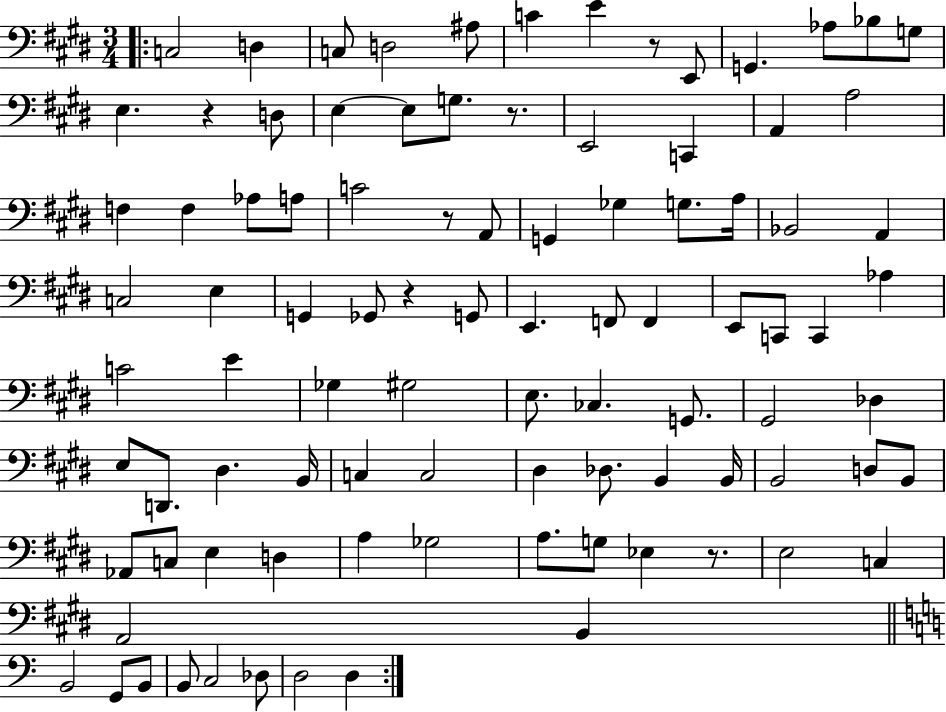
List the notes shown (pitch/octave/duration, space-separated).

C3/h D3/q C3/e D3/h A#3/e C4/q E4/q R/e E2/e G2/q. Ab3/e Bb3/e G3/e E3/q. R/q D3/e E3/q E3/e G3/e. R/e. E2/h C2/q A2/q A3/h F3/q F3/q Ab3/e A3/e C4/h R/e A2/e G2/q Gb3/q G3/e. A3/s Bb2/h A2/q C3/h E3/q G2/q Gb2/e R/q G2/e E2/q. F2/e F2/q E2/e C2/e C2/q Ab3/q C4/h E4/q Gb3/q G#3/h E3/e. Cb3/q. G2/e. G#2/h Db3/q E3/e D2/e. D#3/q. B2/s C3/q C3/h D#3/q Db3/e. B2/q B2/s B2/h D3/e B2/e Ab2/e C3/e E3/q D3/q A3/q Gb3/h A3/e. G3/e Eb3/q R/e. E3/h C3/q A2/h B2/q B2/h G2/e B2/e B2/e C3/h Db3/e D3/h D3/q